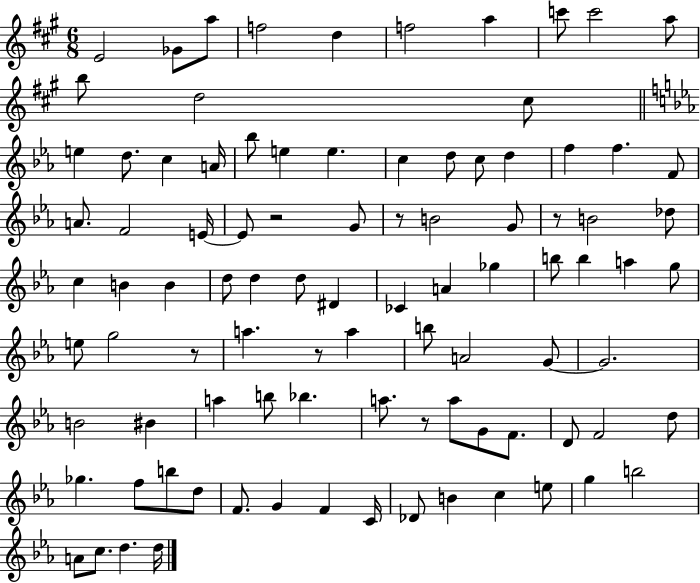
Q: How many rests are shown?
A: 6